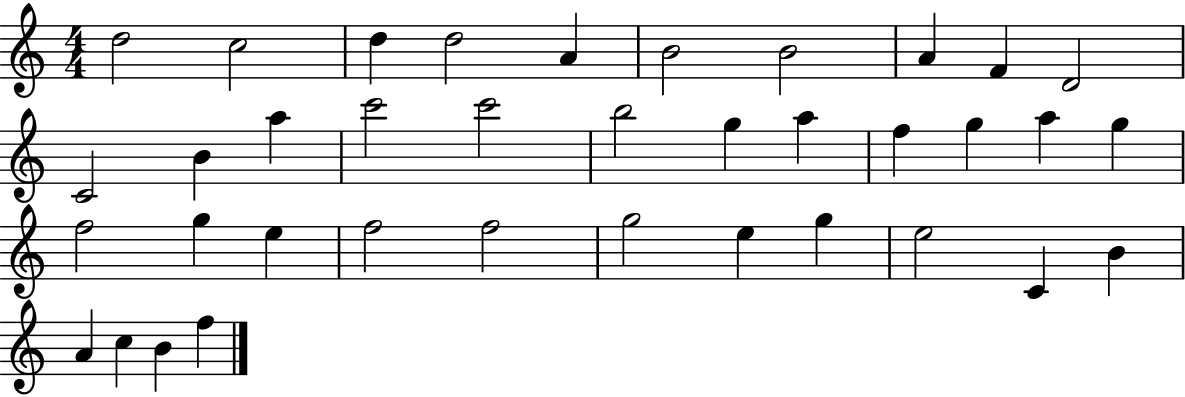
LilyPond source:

{
  \clef treble
  \numericTimeSignature
  \time 4/4
  \key c \major
  d''2 c''2 | d''4 d''2 a'4 | b'2 b'2 | a'4 f'4 d'2 | \break c'2 b'4 a''4 | c'''2 c'''2 | b''2 g''4 a''4 | f''4 g''4 a''4 g''4 | \break f''2 g''4 e''4 | f''2 f''2 | g''2 e''4 g''4 | e''2 c'4 b'4 | \break a'4 c''4 b'4 f''4 | \bar "|."
}